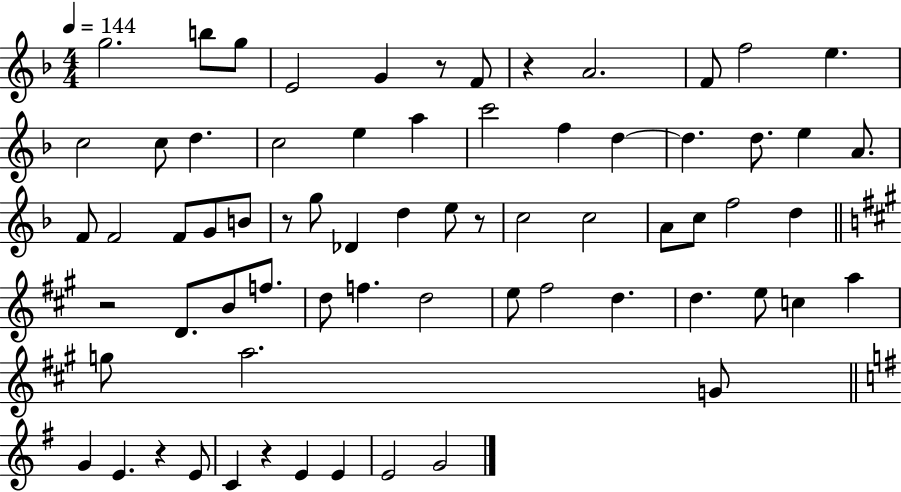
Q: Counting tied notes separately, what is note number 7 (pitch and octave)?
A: A4